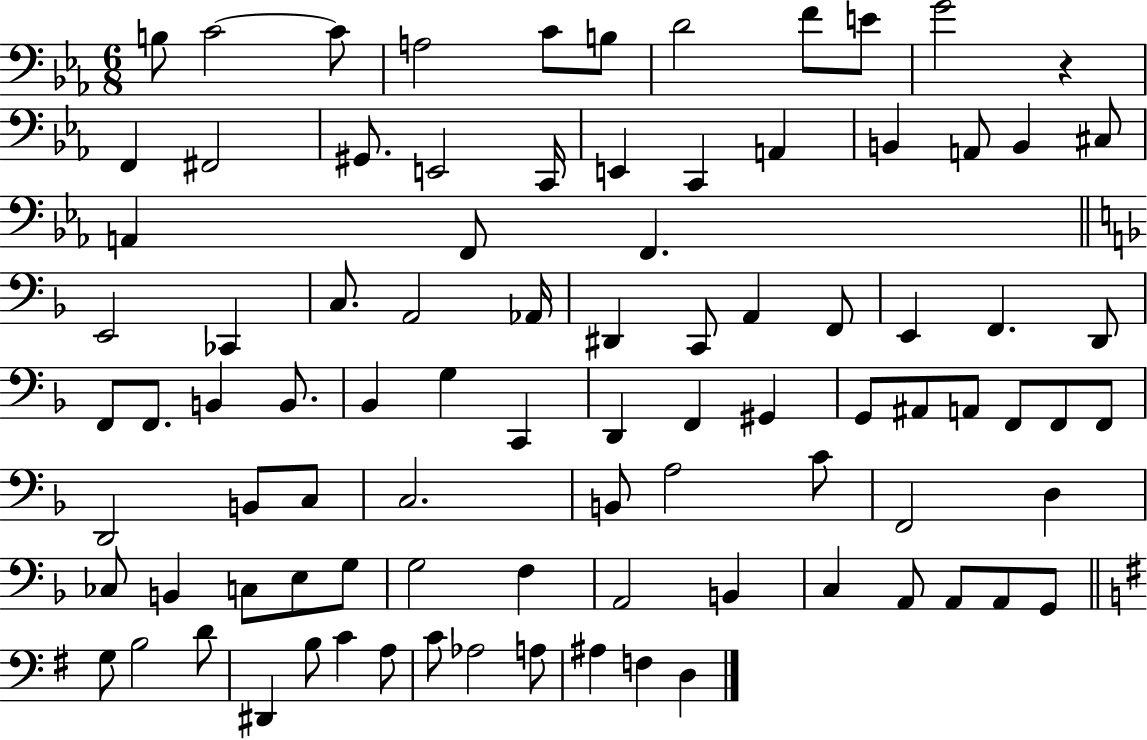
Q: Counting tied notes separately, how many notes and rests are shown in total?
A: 90